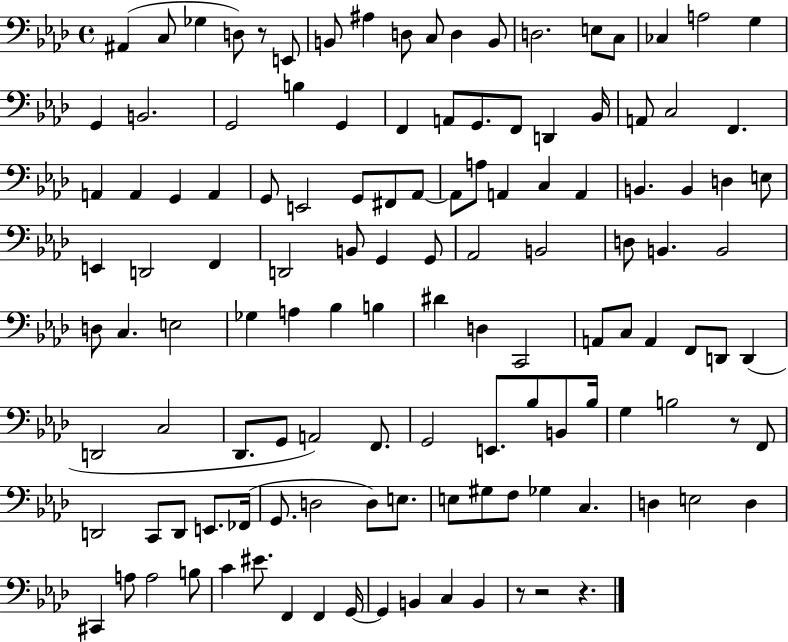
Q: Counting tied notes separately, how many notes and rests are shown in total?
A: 126